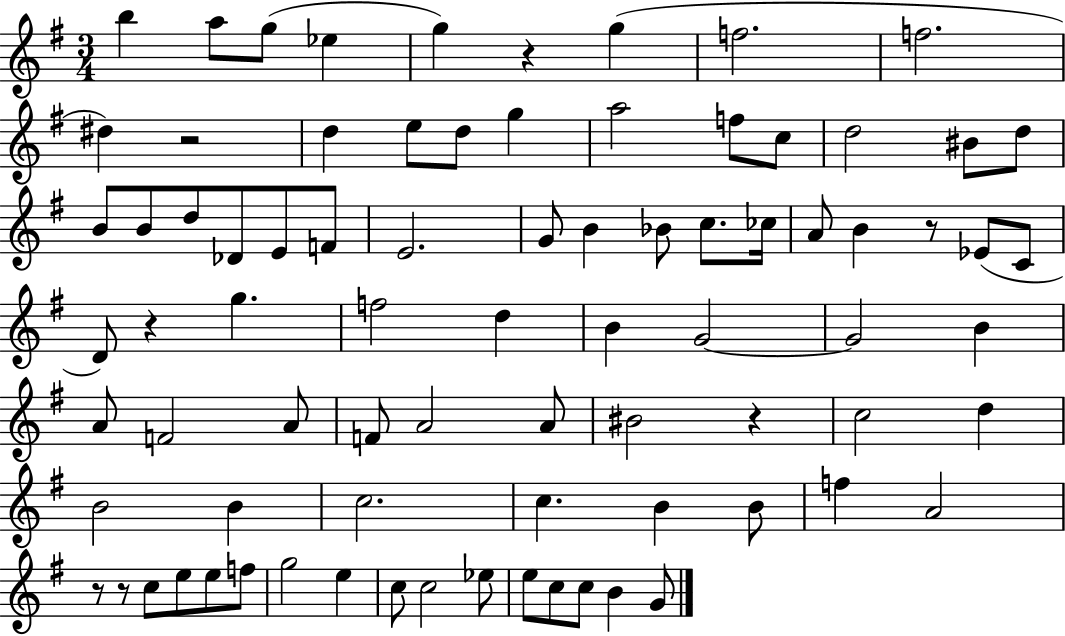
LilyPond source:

{
  \clef treble
  \numericTimeSignature
  \time 3/4
  \key g \major
  b''4 a''8 g''8( ees''4 | g''4) r4 g''4( | f''2. | f''2. | \break dis''4) r2 | d''4 e''8 d''8 g''4 | a''2 f''8 c''8 | d''2 bis'8 d''8 | \break b'8 b'8 d''8 des'8 e'8 f'8 | e'2. | g'8 b'4 bes'8 c''8. ces''16 | a'8 b'4 r8 ees'8( c'8 | \break d'8) r4 g''4. | f''2 d''4 | b'4 g'2~ | g'2 b'4 | \break a'8 f'2 a'8 | f'8 a'2 a'8 | bis'2 r4 | c''2 d''4 | \break b'2 b'4 | c''2. | c''4. b'4 b'8 | f''4 a'2 | \break r8 r8 c''8 e''8 e''8 f''8 | g''2 e''4 | c''8 c''2 ees''8 | e''8 c''8 c''8 b'4 g'8 | \break \bar "|."
}